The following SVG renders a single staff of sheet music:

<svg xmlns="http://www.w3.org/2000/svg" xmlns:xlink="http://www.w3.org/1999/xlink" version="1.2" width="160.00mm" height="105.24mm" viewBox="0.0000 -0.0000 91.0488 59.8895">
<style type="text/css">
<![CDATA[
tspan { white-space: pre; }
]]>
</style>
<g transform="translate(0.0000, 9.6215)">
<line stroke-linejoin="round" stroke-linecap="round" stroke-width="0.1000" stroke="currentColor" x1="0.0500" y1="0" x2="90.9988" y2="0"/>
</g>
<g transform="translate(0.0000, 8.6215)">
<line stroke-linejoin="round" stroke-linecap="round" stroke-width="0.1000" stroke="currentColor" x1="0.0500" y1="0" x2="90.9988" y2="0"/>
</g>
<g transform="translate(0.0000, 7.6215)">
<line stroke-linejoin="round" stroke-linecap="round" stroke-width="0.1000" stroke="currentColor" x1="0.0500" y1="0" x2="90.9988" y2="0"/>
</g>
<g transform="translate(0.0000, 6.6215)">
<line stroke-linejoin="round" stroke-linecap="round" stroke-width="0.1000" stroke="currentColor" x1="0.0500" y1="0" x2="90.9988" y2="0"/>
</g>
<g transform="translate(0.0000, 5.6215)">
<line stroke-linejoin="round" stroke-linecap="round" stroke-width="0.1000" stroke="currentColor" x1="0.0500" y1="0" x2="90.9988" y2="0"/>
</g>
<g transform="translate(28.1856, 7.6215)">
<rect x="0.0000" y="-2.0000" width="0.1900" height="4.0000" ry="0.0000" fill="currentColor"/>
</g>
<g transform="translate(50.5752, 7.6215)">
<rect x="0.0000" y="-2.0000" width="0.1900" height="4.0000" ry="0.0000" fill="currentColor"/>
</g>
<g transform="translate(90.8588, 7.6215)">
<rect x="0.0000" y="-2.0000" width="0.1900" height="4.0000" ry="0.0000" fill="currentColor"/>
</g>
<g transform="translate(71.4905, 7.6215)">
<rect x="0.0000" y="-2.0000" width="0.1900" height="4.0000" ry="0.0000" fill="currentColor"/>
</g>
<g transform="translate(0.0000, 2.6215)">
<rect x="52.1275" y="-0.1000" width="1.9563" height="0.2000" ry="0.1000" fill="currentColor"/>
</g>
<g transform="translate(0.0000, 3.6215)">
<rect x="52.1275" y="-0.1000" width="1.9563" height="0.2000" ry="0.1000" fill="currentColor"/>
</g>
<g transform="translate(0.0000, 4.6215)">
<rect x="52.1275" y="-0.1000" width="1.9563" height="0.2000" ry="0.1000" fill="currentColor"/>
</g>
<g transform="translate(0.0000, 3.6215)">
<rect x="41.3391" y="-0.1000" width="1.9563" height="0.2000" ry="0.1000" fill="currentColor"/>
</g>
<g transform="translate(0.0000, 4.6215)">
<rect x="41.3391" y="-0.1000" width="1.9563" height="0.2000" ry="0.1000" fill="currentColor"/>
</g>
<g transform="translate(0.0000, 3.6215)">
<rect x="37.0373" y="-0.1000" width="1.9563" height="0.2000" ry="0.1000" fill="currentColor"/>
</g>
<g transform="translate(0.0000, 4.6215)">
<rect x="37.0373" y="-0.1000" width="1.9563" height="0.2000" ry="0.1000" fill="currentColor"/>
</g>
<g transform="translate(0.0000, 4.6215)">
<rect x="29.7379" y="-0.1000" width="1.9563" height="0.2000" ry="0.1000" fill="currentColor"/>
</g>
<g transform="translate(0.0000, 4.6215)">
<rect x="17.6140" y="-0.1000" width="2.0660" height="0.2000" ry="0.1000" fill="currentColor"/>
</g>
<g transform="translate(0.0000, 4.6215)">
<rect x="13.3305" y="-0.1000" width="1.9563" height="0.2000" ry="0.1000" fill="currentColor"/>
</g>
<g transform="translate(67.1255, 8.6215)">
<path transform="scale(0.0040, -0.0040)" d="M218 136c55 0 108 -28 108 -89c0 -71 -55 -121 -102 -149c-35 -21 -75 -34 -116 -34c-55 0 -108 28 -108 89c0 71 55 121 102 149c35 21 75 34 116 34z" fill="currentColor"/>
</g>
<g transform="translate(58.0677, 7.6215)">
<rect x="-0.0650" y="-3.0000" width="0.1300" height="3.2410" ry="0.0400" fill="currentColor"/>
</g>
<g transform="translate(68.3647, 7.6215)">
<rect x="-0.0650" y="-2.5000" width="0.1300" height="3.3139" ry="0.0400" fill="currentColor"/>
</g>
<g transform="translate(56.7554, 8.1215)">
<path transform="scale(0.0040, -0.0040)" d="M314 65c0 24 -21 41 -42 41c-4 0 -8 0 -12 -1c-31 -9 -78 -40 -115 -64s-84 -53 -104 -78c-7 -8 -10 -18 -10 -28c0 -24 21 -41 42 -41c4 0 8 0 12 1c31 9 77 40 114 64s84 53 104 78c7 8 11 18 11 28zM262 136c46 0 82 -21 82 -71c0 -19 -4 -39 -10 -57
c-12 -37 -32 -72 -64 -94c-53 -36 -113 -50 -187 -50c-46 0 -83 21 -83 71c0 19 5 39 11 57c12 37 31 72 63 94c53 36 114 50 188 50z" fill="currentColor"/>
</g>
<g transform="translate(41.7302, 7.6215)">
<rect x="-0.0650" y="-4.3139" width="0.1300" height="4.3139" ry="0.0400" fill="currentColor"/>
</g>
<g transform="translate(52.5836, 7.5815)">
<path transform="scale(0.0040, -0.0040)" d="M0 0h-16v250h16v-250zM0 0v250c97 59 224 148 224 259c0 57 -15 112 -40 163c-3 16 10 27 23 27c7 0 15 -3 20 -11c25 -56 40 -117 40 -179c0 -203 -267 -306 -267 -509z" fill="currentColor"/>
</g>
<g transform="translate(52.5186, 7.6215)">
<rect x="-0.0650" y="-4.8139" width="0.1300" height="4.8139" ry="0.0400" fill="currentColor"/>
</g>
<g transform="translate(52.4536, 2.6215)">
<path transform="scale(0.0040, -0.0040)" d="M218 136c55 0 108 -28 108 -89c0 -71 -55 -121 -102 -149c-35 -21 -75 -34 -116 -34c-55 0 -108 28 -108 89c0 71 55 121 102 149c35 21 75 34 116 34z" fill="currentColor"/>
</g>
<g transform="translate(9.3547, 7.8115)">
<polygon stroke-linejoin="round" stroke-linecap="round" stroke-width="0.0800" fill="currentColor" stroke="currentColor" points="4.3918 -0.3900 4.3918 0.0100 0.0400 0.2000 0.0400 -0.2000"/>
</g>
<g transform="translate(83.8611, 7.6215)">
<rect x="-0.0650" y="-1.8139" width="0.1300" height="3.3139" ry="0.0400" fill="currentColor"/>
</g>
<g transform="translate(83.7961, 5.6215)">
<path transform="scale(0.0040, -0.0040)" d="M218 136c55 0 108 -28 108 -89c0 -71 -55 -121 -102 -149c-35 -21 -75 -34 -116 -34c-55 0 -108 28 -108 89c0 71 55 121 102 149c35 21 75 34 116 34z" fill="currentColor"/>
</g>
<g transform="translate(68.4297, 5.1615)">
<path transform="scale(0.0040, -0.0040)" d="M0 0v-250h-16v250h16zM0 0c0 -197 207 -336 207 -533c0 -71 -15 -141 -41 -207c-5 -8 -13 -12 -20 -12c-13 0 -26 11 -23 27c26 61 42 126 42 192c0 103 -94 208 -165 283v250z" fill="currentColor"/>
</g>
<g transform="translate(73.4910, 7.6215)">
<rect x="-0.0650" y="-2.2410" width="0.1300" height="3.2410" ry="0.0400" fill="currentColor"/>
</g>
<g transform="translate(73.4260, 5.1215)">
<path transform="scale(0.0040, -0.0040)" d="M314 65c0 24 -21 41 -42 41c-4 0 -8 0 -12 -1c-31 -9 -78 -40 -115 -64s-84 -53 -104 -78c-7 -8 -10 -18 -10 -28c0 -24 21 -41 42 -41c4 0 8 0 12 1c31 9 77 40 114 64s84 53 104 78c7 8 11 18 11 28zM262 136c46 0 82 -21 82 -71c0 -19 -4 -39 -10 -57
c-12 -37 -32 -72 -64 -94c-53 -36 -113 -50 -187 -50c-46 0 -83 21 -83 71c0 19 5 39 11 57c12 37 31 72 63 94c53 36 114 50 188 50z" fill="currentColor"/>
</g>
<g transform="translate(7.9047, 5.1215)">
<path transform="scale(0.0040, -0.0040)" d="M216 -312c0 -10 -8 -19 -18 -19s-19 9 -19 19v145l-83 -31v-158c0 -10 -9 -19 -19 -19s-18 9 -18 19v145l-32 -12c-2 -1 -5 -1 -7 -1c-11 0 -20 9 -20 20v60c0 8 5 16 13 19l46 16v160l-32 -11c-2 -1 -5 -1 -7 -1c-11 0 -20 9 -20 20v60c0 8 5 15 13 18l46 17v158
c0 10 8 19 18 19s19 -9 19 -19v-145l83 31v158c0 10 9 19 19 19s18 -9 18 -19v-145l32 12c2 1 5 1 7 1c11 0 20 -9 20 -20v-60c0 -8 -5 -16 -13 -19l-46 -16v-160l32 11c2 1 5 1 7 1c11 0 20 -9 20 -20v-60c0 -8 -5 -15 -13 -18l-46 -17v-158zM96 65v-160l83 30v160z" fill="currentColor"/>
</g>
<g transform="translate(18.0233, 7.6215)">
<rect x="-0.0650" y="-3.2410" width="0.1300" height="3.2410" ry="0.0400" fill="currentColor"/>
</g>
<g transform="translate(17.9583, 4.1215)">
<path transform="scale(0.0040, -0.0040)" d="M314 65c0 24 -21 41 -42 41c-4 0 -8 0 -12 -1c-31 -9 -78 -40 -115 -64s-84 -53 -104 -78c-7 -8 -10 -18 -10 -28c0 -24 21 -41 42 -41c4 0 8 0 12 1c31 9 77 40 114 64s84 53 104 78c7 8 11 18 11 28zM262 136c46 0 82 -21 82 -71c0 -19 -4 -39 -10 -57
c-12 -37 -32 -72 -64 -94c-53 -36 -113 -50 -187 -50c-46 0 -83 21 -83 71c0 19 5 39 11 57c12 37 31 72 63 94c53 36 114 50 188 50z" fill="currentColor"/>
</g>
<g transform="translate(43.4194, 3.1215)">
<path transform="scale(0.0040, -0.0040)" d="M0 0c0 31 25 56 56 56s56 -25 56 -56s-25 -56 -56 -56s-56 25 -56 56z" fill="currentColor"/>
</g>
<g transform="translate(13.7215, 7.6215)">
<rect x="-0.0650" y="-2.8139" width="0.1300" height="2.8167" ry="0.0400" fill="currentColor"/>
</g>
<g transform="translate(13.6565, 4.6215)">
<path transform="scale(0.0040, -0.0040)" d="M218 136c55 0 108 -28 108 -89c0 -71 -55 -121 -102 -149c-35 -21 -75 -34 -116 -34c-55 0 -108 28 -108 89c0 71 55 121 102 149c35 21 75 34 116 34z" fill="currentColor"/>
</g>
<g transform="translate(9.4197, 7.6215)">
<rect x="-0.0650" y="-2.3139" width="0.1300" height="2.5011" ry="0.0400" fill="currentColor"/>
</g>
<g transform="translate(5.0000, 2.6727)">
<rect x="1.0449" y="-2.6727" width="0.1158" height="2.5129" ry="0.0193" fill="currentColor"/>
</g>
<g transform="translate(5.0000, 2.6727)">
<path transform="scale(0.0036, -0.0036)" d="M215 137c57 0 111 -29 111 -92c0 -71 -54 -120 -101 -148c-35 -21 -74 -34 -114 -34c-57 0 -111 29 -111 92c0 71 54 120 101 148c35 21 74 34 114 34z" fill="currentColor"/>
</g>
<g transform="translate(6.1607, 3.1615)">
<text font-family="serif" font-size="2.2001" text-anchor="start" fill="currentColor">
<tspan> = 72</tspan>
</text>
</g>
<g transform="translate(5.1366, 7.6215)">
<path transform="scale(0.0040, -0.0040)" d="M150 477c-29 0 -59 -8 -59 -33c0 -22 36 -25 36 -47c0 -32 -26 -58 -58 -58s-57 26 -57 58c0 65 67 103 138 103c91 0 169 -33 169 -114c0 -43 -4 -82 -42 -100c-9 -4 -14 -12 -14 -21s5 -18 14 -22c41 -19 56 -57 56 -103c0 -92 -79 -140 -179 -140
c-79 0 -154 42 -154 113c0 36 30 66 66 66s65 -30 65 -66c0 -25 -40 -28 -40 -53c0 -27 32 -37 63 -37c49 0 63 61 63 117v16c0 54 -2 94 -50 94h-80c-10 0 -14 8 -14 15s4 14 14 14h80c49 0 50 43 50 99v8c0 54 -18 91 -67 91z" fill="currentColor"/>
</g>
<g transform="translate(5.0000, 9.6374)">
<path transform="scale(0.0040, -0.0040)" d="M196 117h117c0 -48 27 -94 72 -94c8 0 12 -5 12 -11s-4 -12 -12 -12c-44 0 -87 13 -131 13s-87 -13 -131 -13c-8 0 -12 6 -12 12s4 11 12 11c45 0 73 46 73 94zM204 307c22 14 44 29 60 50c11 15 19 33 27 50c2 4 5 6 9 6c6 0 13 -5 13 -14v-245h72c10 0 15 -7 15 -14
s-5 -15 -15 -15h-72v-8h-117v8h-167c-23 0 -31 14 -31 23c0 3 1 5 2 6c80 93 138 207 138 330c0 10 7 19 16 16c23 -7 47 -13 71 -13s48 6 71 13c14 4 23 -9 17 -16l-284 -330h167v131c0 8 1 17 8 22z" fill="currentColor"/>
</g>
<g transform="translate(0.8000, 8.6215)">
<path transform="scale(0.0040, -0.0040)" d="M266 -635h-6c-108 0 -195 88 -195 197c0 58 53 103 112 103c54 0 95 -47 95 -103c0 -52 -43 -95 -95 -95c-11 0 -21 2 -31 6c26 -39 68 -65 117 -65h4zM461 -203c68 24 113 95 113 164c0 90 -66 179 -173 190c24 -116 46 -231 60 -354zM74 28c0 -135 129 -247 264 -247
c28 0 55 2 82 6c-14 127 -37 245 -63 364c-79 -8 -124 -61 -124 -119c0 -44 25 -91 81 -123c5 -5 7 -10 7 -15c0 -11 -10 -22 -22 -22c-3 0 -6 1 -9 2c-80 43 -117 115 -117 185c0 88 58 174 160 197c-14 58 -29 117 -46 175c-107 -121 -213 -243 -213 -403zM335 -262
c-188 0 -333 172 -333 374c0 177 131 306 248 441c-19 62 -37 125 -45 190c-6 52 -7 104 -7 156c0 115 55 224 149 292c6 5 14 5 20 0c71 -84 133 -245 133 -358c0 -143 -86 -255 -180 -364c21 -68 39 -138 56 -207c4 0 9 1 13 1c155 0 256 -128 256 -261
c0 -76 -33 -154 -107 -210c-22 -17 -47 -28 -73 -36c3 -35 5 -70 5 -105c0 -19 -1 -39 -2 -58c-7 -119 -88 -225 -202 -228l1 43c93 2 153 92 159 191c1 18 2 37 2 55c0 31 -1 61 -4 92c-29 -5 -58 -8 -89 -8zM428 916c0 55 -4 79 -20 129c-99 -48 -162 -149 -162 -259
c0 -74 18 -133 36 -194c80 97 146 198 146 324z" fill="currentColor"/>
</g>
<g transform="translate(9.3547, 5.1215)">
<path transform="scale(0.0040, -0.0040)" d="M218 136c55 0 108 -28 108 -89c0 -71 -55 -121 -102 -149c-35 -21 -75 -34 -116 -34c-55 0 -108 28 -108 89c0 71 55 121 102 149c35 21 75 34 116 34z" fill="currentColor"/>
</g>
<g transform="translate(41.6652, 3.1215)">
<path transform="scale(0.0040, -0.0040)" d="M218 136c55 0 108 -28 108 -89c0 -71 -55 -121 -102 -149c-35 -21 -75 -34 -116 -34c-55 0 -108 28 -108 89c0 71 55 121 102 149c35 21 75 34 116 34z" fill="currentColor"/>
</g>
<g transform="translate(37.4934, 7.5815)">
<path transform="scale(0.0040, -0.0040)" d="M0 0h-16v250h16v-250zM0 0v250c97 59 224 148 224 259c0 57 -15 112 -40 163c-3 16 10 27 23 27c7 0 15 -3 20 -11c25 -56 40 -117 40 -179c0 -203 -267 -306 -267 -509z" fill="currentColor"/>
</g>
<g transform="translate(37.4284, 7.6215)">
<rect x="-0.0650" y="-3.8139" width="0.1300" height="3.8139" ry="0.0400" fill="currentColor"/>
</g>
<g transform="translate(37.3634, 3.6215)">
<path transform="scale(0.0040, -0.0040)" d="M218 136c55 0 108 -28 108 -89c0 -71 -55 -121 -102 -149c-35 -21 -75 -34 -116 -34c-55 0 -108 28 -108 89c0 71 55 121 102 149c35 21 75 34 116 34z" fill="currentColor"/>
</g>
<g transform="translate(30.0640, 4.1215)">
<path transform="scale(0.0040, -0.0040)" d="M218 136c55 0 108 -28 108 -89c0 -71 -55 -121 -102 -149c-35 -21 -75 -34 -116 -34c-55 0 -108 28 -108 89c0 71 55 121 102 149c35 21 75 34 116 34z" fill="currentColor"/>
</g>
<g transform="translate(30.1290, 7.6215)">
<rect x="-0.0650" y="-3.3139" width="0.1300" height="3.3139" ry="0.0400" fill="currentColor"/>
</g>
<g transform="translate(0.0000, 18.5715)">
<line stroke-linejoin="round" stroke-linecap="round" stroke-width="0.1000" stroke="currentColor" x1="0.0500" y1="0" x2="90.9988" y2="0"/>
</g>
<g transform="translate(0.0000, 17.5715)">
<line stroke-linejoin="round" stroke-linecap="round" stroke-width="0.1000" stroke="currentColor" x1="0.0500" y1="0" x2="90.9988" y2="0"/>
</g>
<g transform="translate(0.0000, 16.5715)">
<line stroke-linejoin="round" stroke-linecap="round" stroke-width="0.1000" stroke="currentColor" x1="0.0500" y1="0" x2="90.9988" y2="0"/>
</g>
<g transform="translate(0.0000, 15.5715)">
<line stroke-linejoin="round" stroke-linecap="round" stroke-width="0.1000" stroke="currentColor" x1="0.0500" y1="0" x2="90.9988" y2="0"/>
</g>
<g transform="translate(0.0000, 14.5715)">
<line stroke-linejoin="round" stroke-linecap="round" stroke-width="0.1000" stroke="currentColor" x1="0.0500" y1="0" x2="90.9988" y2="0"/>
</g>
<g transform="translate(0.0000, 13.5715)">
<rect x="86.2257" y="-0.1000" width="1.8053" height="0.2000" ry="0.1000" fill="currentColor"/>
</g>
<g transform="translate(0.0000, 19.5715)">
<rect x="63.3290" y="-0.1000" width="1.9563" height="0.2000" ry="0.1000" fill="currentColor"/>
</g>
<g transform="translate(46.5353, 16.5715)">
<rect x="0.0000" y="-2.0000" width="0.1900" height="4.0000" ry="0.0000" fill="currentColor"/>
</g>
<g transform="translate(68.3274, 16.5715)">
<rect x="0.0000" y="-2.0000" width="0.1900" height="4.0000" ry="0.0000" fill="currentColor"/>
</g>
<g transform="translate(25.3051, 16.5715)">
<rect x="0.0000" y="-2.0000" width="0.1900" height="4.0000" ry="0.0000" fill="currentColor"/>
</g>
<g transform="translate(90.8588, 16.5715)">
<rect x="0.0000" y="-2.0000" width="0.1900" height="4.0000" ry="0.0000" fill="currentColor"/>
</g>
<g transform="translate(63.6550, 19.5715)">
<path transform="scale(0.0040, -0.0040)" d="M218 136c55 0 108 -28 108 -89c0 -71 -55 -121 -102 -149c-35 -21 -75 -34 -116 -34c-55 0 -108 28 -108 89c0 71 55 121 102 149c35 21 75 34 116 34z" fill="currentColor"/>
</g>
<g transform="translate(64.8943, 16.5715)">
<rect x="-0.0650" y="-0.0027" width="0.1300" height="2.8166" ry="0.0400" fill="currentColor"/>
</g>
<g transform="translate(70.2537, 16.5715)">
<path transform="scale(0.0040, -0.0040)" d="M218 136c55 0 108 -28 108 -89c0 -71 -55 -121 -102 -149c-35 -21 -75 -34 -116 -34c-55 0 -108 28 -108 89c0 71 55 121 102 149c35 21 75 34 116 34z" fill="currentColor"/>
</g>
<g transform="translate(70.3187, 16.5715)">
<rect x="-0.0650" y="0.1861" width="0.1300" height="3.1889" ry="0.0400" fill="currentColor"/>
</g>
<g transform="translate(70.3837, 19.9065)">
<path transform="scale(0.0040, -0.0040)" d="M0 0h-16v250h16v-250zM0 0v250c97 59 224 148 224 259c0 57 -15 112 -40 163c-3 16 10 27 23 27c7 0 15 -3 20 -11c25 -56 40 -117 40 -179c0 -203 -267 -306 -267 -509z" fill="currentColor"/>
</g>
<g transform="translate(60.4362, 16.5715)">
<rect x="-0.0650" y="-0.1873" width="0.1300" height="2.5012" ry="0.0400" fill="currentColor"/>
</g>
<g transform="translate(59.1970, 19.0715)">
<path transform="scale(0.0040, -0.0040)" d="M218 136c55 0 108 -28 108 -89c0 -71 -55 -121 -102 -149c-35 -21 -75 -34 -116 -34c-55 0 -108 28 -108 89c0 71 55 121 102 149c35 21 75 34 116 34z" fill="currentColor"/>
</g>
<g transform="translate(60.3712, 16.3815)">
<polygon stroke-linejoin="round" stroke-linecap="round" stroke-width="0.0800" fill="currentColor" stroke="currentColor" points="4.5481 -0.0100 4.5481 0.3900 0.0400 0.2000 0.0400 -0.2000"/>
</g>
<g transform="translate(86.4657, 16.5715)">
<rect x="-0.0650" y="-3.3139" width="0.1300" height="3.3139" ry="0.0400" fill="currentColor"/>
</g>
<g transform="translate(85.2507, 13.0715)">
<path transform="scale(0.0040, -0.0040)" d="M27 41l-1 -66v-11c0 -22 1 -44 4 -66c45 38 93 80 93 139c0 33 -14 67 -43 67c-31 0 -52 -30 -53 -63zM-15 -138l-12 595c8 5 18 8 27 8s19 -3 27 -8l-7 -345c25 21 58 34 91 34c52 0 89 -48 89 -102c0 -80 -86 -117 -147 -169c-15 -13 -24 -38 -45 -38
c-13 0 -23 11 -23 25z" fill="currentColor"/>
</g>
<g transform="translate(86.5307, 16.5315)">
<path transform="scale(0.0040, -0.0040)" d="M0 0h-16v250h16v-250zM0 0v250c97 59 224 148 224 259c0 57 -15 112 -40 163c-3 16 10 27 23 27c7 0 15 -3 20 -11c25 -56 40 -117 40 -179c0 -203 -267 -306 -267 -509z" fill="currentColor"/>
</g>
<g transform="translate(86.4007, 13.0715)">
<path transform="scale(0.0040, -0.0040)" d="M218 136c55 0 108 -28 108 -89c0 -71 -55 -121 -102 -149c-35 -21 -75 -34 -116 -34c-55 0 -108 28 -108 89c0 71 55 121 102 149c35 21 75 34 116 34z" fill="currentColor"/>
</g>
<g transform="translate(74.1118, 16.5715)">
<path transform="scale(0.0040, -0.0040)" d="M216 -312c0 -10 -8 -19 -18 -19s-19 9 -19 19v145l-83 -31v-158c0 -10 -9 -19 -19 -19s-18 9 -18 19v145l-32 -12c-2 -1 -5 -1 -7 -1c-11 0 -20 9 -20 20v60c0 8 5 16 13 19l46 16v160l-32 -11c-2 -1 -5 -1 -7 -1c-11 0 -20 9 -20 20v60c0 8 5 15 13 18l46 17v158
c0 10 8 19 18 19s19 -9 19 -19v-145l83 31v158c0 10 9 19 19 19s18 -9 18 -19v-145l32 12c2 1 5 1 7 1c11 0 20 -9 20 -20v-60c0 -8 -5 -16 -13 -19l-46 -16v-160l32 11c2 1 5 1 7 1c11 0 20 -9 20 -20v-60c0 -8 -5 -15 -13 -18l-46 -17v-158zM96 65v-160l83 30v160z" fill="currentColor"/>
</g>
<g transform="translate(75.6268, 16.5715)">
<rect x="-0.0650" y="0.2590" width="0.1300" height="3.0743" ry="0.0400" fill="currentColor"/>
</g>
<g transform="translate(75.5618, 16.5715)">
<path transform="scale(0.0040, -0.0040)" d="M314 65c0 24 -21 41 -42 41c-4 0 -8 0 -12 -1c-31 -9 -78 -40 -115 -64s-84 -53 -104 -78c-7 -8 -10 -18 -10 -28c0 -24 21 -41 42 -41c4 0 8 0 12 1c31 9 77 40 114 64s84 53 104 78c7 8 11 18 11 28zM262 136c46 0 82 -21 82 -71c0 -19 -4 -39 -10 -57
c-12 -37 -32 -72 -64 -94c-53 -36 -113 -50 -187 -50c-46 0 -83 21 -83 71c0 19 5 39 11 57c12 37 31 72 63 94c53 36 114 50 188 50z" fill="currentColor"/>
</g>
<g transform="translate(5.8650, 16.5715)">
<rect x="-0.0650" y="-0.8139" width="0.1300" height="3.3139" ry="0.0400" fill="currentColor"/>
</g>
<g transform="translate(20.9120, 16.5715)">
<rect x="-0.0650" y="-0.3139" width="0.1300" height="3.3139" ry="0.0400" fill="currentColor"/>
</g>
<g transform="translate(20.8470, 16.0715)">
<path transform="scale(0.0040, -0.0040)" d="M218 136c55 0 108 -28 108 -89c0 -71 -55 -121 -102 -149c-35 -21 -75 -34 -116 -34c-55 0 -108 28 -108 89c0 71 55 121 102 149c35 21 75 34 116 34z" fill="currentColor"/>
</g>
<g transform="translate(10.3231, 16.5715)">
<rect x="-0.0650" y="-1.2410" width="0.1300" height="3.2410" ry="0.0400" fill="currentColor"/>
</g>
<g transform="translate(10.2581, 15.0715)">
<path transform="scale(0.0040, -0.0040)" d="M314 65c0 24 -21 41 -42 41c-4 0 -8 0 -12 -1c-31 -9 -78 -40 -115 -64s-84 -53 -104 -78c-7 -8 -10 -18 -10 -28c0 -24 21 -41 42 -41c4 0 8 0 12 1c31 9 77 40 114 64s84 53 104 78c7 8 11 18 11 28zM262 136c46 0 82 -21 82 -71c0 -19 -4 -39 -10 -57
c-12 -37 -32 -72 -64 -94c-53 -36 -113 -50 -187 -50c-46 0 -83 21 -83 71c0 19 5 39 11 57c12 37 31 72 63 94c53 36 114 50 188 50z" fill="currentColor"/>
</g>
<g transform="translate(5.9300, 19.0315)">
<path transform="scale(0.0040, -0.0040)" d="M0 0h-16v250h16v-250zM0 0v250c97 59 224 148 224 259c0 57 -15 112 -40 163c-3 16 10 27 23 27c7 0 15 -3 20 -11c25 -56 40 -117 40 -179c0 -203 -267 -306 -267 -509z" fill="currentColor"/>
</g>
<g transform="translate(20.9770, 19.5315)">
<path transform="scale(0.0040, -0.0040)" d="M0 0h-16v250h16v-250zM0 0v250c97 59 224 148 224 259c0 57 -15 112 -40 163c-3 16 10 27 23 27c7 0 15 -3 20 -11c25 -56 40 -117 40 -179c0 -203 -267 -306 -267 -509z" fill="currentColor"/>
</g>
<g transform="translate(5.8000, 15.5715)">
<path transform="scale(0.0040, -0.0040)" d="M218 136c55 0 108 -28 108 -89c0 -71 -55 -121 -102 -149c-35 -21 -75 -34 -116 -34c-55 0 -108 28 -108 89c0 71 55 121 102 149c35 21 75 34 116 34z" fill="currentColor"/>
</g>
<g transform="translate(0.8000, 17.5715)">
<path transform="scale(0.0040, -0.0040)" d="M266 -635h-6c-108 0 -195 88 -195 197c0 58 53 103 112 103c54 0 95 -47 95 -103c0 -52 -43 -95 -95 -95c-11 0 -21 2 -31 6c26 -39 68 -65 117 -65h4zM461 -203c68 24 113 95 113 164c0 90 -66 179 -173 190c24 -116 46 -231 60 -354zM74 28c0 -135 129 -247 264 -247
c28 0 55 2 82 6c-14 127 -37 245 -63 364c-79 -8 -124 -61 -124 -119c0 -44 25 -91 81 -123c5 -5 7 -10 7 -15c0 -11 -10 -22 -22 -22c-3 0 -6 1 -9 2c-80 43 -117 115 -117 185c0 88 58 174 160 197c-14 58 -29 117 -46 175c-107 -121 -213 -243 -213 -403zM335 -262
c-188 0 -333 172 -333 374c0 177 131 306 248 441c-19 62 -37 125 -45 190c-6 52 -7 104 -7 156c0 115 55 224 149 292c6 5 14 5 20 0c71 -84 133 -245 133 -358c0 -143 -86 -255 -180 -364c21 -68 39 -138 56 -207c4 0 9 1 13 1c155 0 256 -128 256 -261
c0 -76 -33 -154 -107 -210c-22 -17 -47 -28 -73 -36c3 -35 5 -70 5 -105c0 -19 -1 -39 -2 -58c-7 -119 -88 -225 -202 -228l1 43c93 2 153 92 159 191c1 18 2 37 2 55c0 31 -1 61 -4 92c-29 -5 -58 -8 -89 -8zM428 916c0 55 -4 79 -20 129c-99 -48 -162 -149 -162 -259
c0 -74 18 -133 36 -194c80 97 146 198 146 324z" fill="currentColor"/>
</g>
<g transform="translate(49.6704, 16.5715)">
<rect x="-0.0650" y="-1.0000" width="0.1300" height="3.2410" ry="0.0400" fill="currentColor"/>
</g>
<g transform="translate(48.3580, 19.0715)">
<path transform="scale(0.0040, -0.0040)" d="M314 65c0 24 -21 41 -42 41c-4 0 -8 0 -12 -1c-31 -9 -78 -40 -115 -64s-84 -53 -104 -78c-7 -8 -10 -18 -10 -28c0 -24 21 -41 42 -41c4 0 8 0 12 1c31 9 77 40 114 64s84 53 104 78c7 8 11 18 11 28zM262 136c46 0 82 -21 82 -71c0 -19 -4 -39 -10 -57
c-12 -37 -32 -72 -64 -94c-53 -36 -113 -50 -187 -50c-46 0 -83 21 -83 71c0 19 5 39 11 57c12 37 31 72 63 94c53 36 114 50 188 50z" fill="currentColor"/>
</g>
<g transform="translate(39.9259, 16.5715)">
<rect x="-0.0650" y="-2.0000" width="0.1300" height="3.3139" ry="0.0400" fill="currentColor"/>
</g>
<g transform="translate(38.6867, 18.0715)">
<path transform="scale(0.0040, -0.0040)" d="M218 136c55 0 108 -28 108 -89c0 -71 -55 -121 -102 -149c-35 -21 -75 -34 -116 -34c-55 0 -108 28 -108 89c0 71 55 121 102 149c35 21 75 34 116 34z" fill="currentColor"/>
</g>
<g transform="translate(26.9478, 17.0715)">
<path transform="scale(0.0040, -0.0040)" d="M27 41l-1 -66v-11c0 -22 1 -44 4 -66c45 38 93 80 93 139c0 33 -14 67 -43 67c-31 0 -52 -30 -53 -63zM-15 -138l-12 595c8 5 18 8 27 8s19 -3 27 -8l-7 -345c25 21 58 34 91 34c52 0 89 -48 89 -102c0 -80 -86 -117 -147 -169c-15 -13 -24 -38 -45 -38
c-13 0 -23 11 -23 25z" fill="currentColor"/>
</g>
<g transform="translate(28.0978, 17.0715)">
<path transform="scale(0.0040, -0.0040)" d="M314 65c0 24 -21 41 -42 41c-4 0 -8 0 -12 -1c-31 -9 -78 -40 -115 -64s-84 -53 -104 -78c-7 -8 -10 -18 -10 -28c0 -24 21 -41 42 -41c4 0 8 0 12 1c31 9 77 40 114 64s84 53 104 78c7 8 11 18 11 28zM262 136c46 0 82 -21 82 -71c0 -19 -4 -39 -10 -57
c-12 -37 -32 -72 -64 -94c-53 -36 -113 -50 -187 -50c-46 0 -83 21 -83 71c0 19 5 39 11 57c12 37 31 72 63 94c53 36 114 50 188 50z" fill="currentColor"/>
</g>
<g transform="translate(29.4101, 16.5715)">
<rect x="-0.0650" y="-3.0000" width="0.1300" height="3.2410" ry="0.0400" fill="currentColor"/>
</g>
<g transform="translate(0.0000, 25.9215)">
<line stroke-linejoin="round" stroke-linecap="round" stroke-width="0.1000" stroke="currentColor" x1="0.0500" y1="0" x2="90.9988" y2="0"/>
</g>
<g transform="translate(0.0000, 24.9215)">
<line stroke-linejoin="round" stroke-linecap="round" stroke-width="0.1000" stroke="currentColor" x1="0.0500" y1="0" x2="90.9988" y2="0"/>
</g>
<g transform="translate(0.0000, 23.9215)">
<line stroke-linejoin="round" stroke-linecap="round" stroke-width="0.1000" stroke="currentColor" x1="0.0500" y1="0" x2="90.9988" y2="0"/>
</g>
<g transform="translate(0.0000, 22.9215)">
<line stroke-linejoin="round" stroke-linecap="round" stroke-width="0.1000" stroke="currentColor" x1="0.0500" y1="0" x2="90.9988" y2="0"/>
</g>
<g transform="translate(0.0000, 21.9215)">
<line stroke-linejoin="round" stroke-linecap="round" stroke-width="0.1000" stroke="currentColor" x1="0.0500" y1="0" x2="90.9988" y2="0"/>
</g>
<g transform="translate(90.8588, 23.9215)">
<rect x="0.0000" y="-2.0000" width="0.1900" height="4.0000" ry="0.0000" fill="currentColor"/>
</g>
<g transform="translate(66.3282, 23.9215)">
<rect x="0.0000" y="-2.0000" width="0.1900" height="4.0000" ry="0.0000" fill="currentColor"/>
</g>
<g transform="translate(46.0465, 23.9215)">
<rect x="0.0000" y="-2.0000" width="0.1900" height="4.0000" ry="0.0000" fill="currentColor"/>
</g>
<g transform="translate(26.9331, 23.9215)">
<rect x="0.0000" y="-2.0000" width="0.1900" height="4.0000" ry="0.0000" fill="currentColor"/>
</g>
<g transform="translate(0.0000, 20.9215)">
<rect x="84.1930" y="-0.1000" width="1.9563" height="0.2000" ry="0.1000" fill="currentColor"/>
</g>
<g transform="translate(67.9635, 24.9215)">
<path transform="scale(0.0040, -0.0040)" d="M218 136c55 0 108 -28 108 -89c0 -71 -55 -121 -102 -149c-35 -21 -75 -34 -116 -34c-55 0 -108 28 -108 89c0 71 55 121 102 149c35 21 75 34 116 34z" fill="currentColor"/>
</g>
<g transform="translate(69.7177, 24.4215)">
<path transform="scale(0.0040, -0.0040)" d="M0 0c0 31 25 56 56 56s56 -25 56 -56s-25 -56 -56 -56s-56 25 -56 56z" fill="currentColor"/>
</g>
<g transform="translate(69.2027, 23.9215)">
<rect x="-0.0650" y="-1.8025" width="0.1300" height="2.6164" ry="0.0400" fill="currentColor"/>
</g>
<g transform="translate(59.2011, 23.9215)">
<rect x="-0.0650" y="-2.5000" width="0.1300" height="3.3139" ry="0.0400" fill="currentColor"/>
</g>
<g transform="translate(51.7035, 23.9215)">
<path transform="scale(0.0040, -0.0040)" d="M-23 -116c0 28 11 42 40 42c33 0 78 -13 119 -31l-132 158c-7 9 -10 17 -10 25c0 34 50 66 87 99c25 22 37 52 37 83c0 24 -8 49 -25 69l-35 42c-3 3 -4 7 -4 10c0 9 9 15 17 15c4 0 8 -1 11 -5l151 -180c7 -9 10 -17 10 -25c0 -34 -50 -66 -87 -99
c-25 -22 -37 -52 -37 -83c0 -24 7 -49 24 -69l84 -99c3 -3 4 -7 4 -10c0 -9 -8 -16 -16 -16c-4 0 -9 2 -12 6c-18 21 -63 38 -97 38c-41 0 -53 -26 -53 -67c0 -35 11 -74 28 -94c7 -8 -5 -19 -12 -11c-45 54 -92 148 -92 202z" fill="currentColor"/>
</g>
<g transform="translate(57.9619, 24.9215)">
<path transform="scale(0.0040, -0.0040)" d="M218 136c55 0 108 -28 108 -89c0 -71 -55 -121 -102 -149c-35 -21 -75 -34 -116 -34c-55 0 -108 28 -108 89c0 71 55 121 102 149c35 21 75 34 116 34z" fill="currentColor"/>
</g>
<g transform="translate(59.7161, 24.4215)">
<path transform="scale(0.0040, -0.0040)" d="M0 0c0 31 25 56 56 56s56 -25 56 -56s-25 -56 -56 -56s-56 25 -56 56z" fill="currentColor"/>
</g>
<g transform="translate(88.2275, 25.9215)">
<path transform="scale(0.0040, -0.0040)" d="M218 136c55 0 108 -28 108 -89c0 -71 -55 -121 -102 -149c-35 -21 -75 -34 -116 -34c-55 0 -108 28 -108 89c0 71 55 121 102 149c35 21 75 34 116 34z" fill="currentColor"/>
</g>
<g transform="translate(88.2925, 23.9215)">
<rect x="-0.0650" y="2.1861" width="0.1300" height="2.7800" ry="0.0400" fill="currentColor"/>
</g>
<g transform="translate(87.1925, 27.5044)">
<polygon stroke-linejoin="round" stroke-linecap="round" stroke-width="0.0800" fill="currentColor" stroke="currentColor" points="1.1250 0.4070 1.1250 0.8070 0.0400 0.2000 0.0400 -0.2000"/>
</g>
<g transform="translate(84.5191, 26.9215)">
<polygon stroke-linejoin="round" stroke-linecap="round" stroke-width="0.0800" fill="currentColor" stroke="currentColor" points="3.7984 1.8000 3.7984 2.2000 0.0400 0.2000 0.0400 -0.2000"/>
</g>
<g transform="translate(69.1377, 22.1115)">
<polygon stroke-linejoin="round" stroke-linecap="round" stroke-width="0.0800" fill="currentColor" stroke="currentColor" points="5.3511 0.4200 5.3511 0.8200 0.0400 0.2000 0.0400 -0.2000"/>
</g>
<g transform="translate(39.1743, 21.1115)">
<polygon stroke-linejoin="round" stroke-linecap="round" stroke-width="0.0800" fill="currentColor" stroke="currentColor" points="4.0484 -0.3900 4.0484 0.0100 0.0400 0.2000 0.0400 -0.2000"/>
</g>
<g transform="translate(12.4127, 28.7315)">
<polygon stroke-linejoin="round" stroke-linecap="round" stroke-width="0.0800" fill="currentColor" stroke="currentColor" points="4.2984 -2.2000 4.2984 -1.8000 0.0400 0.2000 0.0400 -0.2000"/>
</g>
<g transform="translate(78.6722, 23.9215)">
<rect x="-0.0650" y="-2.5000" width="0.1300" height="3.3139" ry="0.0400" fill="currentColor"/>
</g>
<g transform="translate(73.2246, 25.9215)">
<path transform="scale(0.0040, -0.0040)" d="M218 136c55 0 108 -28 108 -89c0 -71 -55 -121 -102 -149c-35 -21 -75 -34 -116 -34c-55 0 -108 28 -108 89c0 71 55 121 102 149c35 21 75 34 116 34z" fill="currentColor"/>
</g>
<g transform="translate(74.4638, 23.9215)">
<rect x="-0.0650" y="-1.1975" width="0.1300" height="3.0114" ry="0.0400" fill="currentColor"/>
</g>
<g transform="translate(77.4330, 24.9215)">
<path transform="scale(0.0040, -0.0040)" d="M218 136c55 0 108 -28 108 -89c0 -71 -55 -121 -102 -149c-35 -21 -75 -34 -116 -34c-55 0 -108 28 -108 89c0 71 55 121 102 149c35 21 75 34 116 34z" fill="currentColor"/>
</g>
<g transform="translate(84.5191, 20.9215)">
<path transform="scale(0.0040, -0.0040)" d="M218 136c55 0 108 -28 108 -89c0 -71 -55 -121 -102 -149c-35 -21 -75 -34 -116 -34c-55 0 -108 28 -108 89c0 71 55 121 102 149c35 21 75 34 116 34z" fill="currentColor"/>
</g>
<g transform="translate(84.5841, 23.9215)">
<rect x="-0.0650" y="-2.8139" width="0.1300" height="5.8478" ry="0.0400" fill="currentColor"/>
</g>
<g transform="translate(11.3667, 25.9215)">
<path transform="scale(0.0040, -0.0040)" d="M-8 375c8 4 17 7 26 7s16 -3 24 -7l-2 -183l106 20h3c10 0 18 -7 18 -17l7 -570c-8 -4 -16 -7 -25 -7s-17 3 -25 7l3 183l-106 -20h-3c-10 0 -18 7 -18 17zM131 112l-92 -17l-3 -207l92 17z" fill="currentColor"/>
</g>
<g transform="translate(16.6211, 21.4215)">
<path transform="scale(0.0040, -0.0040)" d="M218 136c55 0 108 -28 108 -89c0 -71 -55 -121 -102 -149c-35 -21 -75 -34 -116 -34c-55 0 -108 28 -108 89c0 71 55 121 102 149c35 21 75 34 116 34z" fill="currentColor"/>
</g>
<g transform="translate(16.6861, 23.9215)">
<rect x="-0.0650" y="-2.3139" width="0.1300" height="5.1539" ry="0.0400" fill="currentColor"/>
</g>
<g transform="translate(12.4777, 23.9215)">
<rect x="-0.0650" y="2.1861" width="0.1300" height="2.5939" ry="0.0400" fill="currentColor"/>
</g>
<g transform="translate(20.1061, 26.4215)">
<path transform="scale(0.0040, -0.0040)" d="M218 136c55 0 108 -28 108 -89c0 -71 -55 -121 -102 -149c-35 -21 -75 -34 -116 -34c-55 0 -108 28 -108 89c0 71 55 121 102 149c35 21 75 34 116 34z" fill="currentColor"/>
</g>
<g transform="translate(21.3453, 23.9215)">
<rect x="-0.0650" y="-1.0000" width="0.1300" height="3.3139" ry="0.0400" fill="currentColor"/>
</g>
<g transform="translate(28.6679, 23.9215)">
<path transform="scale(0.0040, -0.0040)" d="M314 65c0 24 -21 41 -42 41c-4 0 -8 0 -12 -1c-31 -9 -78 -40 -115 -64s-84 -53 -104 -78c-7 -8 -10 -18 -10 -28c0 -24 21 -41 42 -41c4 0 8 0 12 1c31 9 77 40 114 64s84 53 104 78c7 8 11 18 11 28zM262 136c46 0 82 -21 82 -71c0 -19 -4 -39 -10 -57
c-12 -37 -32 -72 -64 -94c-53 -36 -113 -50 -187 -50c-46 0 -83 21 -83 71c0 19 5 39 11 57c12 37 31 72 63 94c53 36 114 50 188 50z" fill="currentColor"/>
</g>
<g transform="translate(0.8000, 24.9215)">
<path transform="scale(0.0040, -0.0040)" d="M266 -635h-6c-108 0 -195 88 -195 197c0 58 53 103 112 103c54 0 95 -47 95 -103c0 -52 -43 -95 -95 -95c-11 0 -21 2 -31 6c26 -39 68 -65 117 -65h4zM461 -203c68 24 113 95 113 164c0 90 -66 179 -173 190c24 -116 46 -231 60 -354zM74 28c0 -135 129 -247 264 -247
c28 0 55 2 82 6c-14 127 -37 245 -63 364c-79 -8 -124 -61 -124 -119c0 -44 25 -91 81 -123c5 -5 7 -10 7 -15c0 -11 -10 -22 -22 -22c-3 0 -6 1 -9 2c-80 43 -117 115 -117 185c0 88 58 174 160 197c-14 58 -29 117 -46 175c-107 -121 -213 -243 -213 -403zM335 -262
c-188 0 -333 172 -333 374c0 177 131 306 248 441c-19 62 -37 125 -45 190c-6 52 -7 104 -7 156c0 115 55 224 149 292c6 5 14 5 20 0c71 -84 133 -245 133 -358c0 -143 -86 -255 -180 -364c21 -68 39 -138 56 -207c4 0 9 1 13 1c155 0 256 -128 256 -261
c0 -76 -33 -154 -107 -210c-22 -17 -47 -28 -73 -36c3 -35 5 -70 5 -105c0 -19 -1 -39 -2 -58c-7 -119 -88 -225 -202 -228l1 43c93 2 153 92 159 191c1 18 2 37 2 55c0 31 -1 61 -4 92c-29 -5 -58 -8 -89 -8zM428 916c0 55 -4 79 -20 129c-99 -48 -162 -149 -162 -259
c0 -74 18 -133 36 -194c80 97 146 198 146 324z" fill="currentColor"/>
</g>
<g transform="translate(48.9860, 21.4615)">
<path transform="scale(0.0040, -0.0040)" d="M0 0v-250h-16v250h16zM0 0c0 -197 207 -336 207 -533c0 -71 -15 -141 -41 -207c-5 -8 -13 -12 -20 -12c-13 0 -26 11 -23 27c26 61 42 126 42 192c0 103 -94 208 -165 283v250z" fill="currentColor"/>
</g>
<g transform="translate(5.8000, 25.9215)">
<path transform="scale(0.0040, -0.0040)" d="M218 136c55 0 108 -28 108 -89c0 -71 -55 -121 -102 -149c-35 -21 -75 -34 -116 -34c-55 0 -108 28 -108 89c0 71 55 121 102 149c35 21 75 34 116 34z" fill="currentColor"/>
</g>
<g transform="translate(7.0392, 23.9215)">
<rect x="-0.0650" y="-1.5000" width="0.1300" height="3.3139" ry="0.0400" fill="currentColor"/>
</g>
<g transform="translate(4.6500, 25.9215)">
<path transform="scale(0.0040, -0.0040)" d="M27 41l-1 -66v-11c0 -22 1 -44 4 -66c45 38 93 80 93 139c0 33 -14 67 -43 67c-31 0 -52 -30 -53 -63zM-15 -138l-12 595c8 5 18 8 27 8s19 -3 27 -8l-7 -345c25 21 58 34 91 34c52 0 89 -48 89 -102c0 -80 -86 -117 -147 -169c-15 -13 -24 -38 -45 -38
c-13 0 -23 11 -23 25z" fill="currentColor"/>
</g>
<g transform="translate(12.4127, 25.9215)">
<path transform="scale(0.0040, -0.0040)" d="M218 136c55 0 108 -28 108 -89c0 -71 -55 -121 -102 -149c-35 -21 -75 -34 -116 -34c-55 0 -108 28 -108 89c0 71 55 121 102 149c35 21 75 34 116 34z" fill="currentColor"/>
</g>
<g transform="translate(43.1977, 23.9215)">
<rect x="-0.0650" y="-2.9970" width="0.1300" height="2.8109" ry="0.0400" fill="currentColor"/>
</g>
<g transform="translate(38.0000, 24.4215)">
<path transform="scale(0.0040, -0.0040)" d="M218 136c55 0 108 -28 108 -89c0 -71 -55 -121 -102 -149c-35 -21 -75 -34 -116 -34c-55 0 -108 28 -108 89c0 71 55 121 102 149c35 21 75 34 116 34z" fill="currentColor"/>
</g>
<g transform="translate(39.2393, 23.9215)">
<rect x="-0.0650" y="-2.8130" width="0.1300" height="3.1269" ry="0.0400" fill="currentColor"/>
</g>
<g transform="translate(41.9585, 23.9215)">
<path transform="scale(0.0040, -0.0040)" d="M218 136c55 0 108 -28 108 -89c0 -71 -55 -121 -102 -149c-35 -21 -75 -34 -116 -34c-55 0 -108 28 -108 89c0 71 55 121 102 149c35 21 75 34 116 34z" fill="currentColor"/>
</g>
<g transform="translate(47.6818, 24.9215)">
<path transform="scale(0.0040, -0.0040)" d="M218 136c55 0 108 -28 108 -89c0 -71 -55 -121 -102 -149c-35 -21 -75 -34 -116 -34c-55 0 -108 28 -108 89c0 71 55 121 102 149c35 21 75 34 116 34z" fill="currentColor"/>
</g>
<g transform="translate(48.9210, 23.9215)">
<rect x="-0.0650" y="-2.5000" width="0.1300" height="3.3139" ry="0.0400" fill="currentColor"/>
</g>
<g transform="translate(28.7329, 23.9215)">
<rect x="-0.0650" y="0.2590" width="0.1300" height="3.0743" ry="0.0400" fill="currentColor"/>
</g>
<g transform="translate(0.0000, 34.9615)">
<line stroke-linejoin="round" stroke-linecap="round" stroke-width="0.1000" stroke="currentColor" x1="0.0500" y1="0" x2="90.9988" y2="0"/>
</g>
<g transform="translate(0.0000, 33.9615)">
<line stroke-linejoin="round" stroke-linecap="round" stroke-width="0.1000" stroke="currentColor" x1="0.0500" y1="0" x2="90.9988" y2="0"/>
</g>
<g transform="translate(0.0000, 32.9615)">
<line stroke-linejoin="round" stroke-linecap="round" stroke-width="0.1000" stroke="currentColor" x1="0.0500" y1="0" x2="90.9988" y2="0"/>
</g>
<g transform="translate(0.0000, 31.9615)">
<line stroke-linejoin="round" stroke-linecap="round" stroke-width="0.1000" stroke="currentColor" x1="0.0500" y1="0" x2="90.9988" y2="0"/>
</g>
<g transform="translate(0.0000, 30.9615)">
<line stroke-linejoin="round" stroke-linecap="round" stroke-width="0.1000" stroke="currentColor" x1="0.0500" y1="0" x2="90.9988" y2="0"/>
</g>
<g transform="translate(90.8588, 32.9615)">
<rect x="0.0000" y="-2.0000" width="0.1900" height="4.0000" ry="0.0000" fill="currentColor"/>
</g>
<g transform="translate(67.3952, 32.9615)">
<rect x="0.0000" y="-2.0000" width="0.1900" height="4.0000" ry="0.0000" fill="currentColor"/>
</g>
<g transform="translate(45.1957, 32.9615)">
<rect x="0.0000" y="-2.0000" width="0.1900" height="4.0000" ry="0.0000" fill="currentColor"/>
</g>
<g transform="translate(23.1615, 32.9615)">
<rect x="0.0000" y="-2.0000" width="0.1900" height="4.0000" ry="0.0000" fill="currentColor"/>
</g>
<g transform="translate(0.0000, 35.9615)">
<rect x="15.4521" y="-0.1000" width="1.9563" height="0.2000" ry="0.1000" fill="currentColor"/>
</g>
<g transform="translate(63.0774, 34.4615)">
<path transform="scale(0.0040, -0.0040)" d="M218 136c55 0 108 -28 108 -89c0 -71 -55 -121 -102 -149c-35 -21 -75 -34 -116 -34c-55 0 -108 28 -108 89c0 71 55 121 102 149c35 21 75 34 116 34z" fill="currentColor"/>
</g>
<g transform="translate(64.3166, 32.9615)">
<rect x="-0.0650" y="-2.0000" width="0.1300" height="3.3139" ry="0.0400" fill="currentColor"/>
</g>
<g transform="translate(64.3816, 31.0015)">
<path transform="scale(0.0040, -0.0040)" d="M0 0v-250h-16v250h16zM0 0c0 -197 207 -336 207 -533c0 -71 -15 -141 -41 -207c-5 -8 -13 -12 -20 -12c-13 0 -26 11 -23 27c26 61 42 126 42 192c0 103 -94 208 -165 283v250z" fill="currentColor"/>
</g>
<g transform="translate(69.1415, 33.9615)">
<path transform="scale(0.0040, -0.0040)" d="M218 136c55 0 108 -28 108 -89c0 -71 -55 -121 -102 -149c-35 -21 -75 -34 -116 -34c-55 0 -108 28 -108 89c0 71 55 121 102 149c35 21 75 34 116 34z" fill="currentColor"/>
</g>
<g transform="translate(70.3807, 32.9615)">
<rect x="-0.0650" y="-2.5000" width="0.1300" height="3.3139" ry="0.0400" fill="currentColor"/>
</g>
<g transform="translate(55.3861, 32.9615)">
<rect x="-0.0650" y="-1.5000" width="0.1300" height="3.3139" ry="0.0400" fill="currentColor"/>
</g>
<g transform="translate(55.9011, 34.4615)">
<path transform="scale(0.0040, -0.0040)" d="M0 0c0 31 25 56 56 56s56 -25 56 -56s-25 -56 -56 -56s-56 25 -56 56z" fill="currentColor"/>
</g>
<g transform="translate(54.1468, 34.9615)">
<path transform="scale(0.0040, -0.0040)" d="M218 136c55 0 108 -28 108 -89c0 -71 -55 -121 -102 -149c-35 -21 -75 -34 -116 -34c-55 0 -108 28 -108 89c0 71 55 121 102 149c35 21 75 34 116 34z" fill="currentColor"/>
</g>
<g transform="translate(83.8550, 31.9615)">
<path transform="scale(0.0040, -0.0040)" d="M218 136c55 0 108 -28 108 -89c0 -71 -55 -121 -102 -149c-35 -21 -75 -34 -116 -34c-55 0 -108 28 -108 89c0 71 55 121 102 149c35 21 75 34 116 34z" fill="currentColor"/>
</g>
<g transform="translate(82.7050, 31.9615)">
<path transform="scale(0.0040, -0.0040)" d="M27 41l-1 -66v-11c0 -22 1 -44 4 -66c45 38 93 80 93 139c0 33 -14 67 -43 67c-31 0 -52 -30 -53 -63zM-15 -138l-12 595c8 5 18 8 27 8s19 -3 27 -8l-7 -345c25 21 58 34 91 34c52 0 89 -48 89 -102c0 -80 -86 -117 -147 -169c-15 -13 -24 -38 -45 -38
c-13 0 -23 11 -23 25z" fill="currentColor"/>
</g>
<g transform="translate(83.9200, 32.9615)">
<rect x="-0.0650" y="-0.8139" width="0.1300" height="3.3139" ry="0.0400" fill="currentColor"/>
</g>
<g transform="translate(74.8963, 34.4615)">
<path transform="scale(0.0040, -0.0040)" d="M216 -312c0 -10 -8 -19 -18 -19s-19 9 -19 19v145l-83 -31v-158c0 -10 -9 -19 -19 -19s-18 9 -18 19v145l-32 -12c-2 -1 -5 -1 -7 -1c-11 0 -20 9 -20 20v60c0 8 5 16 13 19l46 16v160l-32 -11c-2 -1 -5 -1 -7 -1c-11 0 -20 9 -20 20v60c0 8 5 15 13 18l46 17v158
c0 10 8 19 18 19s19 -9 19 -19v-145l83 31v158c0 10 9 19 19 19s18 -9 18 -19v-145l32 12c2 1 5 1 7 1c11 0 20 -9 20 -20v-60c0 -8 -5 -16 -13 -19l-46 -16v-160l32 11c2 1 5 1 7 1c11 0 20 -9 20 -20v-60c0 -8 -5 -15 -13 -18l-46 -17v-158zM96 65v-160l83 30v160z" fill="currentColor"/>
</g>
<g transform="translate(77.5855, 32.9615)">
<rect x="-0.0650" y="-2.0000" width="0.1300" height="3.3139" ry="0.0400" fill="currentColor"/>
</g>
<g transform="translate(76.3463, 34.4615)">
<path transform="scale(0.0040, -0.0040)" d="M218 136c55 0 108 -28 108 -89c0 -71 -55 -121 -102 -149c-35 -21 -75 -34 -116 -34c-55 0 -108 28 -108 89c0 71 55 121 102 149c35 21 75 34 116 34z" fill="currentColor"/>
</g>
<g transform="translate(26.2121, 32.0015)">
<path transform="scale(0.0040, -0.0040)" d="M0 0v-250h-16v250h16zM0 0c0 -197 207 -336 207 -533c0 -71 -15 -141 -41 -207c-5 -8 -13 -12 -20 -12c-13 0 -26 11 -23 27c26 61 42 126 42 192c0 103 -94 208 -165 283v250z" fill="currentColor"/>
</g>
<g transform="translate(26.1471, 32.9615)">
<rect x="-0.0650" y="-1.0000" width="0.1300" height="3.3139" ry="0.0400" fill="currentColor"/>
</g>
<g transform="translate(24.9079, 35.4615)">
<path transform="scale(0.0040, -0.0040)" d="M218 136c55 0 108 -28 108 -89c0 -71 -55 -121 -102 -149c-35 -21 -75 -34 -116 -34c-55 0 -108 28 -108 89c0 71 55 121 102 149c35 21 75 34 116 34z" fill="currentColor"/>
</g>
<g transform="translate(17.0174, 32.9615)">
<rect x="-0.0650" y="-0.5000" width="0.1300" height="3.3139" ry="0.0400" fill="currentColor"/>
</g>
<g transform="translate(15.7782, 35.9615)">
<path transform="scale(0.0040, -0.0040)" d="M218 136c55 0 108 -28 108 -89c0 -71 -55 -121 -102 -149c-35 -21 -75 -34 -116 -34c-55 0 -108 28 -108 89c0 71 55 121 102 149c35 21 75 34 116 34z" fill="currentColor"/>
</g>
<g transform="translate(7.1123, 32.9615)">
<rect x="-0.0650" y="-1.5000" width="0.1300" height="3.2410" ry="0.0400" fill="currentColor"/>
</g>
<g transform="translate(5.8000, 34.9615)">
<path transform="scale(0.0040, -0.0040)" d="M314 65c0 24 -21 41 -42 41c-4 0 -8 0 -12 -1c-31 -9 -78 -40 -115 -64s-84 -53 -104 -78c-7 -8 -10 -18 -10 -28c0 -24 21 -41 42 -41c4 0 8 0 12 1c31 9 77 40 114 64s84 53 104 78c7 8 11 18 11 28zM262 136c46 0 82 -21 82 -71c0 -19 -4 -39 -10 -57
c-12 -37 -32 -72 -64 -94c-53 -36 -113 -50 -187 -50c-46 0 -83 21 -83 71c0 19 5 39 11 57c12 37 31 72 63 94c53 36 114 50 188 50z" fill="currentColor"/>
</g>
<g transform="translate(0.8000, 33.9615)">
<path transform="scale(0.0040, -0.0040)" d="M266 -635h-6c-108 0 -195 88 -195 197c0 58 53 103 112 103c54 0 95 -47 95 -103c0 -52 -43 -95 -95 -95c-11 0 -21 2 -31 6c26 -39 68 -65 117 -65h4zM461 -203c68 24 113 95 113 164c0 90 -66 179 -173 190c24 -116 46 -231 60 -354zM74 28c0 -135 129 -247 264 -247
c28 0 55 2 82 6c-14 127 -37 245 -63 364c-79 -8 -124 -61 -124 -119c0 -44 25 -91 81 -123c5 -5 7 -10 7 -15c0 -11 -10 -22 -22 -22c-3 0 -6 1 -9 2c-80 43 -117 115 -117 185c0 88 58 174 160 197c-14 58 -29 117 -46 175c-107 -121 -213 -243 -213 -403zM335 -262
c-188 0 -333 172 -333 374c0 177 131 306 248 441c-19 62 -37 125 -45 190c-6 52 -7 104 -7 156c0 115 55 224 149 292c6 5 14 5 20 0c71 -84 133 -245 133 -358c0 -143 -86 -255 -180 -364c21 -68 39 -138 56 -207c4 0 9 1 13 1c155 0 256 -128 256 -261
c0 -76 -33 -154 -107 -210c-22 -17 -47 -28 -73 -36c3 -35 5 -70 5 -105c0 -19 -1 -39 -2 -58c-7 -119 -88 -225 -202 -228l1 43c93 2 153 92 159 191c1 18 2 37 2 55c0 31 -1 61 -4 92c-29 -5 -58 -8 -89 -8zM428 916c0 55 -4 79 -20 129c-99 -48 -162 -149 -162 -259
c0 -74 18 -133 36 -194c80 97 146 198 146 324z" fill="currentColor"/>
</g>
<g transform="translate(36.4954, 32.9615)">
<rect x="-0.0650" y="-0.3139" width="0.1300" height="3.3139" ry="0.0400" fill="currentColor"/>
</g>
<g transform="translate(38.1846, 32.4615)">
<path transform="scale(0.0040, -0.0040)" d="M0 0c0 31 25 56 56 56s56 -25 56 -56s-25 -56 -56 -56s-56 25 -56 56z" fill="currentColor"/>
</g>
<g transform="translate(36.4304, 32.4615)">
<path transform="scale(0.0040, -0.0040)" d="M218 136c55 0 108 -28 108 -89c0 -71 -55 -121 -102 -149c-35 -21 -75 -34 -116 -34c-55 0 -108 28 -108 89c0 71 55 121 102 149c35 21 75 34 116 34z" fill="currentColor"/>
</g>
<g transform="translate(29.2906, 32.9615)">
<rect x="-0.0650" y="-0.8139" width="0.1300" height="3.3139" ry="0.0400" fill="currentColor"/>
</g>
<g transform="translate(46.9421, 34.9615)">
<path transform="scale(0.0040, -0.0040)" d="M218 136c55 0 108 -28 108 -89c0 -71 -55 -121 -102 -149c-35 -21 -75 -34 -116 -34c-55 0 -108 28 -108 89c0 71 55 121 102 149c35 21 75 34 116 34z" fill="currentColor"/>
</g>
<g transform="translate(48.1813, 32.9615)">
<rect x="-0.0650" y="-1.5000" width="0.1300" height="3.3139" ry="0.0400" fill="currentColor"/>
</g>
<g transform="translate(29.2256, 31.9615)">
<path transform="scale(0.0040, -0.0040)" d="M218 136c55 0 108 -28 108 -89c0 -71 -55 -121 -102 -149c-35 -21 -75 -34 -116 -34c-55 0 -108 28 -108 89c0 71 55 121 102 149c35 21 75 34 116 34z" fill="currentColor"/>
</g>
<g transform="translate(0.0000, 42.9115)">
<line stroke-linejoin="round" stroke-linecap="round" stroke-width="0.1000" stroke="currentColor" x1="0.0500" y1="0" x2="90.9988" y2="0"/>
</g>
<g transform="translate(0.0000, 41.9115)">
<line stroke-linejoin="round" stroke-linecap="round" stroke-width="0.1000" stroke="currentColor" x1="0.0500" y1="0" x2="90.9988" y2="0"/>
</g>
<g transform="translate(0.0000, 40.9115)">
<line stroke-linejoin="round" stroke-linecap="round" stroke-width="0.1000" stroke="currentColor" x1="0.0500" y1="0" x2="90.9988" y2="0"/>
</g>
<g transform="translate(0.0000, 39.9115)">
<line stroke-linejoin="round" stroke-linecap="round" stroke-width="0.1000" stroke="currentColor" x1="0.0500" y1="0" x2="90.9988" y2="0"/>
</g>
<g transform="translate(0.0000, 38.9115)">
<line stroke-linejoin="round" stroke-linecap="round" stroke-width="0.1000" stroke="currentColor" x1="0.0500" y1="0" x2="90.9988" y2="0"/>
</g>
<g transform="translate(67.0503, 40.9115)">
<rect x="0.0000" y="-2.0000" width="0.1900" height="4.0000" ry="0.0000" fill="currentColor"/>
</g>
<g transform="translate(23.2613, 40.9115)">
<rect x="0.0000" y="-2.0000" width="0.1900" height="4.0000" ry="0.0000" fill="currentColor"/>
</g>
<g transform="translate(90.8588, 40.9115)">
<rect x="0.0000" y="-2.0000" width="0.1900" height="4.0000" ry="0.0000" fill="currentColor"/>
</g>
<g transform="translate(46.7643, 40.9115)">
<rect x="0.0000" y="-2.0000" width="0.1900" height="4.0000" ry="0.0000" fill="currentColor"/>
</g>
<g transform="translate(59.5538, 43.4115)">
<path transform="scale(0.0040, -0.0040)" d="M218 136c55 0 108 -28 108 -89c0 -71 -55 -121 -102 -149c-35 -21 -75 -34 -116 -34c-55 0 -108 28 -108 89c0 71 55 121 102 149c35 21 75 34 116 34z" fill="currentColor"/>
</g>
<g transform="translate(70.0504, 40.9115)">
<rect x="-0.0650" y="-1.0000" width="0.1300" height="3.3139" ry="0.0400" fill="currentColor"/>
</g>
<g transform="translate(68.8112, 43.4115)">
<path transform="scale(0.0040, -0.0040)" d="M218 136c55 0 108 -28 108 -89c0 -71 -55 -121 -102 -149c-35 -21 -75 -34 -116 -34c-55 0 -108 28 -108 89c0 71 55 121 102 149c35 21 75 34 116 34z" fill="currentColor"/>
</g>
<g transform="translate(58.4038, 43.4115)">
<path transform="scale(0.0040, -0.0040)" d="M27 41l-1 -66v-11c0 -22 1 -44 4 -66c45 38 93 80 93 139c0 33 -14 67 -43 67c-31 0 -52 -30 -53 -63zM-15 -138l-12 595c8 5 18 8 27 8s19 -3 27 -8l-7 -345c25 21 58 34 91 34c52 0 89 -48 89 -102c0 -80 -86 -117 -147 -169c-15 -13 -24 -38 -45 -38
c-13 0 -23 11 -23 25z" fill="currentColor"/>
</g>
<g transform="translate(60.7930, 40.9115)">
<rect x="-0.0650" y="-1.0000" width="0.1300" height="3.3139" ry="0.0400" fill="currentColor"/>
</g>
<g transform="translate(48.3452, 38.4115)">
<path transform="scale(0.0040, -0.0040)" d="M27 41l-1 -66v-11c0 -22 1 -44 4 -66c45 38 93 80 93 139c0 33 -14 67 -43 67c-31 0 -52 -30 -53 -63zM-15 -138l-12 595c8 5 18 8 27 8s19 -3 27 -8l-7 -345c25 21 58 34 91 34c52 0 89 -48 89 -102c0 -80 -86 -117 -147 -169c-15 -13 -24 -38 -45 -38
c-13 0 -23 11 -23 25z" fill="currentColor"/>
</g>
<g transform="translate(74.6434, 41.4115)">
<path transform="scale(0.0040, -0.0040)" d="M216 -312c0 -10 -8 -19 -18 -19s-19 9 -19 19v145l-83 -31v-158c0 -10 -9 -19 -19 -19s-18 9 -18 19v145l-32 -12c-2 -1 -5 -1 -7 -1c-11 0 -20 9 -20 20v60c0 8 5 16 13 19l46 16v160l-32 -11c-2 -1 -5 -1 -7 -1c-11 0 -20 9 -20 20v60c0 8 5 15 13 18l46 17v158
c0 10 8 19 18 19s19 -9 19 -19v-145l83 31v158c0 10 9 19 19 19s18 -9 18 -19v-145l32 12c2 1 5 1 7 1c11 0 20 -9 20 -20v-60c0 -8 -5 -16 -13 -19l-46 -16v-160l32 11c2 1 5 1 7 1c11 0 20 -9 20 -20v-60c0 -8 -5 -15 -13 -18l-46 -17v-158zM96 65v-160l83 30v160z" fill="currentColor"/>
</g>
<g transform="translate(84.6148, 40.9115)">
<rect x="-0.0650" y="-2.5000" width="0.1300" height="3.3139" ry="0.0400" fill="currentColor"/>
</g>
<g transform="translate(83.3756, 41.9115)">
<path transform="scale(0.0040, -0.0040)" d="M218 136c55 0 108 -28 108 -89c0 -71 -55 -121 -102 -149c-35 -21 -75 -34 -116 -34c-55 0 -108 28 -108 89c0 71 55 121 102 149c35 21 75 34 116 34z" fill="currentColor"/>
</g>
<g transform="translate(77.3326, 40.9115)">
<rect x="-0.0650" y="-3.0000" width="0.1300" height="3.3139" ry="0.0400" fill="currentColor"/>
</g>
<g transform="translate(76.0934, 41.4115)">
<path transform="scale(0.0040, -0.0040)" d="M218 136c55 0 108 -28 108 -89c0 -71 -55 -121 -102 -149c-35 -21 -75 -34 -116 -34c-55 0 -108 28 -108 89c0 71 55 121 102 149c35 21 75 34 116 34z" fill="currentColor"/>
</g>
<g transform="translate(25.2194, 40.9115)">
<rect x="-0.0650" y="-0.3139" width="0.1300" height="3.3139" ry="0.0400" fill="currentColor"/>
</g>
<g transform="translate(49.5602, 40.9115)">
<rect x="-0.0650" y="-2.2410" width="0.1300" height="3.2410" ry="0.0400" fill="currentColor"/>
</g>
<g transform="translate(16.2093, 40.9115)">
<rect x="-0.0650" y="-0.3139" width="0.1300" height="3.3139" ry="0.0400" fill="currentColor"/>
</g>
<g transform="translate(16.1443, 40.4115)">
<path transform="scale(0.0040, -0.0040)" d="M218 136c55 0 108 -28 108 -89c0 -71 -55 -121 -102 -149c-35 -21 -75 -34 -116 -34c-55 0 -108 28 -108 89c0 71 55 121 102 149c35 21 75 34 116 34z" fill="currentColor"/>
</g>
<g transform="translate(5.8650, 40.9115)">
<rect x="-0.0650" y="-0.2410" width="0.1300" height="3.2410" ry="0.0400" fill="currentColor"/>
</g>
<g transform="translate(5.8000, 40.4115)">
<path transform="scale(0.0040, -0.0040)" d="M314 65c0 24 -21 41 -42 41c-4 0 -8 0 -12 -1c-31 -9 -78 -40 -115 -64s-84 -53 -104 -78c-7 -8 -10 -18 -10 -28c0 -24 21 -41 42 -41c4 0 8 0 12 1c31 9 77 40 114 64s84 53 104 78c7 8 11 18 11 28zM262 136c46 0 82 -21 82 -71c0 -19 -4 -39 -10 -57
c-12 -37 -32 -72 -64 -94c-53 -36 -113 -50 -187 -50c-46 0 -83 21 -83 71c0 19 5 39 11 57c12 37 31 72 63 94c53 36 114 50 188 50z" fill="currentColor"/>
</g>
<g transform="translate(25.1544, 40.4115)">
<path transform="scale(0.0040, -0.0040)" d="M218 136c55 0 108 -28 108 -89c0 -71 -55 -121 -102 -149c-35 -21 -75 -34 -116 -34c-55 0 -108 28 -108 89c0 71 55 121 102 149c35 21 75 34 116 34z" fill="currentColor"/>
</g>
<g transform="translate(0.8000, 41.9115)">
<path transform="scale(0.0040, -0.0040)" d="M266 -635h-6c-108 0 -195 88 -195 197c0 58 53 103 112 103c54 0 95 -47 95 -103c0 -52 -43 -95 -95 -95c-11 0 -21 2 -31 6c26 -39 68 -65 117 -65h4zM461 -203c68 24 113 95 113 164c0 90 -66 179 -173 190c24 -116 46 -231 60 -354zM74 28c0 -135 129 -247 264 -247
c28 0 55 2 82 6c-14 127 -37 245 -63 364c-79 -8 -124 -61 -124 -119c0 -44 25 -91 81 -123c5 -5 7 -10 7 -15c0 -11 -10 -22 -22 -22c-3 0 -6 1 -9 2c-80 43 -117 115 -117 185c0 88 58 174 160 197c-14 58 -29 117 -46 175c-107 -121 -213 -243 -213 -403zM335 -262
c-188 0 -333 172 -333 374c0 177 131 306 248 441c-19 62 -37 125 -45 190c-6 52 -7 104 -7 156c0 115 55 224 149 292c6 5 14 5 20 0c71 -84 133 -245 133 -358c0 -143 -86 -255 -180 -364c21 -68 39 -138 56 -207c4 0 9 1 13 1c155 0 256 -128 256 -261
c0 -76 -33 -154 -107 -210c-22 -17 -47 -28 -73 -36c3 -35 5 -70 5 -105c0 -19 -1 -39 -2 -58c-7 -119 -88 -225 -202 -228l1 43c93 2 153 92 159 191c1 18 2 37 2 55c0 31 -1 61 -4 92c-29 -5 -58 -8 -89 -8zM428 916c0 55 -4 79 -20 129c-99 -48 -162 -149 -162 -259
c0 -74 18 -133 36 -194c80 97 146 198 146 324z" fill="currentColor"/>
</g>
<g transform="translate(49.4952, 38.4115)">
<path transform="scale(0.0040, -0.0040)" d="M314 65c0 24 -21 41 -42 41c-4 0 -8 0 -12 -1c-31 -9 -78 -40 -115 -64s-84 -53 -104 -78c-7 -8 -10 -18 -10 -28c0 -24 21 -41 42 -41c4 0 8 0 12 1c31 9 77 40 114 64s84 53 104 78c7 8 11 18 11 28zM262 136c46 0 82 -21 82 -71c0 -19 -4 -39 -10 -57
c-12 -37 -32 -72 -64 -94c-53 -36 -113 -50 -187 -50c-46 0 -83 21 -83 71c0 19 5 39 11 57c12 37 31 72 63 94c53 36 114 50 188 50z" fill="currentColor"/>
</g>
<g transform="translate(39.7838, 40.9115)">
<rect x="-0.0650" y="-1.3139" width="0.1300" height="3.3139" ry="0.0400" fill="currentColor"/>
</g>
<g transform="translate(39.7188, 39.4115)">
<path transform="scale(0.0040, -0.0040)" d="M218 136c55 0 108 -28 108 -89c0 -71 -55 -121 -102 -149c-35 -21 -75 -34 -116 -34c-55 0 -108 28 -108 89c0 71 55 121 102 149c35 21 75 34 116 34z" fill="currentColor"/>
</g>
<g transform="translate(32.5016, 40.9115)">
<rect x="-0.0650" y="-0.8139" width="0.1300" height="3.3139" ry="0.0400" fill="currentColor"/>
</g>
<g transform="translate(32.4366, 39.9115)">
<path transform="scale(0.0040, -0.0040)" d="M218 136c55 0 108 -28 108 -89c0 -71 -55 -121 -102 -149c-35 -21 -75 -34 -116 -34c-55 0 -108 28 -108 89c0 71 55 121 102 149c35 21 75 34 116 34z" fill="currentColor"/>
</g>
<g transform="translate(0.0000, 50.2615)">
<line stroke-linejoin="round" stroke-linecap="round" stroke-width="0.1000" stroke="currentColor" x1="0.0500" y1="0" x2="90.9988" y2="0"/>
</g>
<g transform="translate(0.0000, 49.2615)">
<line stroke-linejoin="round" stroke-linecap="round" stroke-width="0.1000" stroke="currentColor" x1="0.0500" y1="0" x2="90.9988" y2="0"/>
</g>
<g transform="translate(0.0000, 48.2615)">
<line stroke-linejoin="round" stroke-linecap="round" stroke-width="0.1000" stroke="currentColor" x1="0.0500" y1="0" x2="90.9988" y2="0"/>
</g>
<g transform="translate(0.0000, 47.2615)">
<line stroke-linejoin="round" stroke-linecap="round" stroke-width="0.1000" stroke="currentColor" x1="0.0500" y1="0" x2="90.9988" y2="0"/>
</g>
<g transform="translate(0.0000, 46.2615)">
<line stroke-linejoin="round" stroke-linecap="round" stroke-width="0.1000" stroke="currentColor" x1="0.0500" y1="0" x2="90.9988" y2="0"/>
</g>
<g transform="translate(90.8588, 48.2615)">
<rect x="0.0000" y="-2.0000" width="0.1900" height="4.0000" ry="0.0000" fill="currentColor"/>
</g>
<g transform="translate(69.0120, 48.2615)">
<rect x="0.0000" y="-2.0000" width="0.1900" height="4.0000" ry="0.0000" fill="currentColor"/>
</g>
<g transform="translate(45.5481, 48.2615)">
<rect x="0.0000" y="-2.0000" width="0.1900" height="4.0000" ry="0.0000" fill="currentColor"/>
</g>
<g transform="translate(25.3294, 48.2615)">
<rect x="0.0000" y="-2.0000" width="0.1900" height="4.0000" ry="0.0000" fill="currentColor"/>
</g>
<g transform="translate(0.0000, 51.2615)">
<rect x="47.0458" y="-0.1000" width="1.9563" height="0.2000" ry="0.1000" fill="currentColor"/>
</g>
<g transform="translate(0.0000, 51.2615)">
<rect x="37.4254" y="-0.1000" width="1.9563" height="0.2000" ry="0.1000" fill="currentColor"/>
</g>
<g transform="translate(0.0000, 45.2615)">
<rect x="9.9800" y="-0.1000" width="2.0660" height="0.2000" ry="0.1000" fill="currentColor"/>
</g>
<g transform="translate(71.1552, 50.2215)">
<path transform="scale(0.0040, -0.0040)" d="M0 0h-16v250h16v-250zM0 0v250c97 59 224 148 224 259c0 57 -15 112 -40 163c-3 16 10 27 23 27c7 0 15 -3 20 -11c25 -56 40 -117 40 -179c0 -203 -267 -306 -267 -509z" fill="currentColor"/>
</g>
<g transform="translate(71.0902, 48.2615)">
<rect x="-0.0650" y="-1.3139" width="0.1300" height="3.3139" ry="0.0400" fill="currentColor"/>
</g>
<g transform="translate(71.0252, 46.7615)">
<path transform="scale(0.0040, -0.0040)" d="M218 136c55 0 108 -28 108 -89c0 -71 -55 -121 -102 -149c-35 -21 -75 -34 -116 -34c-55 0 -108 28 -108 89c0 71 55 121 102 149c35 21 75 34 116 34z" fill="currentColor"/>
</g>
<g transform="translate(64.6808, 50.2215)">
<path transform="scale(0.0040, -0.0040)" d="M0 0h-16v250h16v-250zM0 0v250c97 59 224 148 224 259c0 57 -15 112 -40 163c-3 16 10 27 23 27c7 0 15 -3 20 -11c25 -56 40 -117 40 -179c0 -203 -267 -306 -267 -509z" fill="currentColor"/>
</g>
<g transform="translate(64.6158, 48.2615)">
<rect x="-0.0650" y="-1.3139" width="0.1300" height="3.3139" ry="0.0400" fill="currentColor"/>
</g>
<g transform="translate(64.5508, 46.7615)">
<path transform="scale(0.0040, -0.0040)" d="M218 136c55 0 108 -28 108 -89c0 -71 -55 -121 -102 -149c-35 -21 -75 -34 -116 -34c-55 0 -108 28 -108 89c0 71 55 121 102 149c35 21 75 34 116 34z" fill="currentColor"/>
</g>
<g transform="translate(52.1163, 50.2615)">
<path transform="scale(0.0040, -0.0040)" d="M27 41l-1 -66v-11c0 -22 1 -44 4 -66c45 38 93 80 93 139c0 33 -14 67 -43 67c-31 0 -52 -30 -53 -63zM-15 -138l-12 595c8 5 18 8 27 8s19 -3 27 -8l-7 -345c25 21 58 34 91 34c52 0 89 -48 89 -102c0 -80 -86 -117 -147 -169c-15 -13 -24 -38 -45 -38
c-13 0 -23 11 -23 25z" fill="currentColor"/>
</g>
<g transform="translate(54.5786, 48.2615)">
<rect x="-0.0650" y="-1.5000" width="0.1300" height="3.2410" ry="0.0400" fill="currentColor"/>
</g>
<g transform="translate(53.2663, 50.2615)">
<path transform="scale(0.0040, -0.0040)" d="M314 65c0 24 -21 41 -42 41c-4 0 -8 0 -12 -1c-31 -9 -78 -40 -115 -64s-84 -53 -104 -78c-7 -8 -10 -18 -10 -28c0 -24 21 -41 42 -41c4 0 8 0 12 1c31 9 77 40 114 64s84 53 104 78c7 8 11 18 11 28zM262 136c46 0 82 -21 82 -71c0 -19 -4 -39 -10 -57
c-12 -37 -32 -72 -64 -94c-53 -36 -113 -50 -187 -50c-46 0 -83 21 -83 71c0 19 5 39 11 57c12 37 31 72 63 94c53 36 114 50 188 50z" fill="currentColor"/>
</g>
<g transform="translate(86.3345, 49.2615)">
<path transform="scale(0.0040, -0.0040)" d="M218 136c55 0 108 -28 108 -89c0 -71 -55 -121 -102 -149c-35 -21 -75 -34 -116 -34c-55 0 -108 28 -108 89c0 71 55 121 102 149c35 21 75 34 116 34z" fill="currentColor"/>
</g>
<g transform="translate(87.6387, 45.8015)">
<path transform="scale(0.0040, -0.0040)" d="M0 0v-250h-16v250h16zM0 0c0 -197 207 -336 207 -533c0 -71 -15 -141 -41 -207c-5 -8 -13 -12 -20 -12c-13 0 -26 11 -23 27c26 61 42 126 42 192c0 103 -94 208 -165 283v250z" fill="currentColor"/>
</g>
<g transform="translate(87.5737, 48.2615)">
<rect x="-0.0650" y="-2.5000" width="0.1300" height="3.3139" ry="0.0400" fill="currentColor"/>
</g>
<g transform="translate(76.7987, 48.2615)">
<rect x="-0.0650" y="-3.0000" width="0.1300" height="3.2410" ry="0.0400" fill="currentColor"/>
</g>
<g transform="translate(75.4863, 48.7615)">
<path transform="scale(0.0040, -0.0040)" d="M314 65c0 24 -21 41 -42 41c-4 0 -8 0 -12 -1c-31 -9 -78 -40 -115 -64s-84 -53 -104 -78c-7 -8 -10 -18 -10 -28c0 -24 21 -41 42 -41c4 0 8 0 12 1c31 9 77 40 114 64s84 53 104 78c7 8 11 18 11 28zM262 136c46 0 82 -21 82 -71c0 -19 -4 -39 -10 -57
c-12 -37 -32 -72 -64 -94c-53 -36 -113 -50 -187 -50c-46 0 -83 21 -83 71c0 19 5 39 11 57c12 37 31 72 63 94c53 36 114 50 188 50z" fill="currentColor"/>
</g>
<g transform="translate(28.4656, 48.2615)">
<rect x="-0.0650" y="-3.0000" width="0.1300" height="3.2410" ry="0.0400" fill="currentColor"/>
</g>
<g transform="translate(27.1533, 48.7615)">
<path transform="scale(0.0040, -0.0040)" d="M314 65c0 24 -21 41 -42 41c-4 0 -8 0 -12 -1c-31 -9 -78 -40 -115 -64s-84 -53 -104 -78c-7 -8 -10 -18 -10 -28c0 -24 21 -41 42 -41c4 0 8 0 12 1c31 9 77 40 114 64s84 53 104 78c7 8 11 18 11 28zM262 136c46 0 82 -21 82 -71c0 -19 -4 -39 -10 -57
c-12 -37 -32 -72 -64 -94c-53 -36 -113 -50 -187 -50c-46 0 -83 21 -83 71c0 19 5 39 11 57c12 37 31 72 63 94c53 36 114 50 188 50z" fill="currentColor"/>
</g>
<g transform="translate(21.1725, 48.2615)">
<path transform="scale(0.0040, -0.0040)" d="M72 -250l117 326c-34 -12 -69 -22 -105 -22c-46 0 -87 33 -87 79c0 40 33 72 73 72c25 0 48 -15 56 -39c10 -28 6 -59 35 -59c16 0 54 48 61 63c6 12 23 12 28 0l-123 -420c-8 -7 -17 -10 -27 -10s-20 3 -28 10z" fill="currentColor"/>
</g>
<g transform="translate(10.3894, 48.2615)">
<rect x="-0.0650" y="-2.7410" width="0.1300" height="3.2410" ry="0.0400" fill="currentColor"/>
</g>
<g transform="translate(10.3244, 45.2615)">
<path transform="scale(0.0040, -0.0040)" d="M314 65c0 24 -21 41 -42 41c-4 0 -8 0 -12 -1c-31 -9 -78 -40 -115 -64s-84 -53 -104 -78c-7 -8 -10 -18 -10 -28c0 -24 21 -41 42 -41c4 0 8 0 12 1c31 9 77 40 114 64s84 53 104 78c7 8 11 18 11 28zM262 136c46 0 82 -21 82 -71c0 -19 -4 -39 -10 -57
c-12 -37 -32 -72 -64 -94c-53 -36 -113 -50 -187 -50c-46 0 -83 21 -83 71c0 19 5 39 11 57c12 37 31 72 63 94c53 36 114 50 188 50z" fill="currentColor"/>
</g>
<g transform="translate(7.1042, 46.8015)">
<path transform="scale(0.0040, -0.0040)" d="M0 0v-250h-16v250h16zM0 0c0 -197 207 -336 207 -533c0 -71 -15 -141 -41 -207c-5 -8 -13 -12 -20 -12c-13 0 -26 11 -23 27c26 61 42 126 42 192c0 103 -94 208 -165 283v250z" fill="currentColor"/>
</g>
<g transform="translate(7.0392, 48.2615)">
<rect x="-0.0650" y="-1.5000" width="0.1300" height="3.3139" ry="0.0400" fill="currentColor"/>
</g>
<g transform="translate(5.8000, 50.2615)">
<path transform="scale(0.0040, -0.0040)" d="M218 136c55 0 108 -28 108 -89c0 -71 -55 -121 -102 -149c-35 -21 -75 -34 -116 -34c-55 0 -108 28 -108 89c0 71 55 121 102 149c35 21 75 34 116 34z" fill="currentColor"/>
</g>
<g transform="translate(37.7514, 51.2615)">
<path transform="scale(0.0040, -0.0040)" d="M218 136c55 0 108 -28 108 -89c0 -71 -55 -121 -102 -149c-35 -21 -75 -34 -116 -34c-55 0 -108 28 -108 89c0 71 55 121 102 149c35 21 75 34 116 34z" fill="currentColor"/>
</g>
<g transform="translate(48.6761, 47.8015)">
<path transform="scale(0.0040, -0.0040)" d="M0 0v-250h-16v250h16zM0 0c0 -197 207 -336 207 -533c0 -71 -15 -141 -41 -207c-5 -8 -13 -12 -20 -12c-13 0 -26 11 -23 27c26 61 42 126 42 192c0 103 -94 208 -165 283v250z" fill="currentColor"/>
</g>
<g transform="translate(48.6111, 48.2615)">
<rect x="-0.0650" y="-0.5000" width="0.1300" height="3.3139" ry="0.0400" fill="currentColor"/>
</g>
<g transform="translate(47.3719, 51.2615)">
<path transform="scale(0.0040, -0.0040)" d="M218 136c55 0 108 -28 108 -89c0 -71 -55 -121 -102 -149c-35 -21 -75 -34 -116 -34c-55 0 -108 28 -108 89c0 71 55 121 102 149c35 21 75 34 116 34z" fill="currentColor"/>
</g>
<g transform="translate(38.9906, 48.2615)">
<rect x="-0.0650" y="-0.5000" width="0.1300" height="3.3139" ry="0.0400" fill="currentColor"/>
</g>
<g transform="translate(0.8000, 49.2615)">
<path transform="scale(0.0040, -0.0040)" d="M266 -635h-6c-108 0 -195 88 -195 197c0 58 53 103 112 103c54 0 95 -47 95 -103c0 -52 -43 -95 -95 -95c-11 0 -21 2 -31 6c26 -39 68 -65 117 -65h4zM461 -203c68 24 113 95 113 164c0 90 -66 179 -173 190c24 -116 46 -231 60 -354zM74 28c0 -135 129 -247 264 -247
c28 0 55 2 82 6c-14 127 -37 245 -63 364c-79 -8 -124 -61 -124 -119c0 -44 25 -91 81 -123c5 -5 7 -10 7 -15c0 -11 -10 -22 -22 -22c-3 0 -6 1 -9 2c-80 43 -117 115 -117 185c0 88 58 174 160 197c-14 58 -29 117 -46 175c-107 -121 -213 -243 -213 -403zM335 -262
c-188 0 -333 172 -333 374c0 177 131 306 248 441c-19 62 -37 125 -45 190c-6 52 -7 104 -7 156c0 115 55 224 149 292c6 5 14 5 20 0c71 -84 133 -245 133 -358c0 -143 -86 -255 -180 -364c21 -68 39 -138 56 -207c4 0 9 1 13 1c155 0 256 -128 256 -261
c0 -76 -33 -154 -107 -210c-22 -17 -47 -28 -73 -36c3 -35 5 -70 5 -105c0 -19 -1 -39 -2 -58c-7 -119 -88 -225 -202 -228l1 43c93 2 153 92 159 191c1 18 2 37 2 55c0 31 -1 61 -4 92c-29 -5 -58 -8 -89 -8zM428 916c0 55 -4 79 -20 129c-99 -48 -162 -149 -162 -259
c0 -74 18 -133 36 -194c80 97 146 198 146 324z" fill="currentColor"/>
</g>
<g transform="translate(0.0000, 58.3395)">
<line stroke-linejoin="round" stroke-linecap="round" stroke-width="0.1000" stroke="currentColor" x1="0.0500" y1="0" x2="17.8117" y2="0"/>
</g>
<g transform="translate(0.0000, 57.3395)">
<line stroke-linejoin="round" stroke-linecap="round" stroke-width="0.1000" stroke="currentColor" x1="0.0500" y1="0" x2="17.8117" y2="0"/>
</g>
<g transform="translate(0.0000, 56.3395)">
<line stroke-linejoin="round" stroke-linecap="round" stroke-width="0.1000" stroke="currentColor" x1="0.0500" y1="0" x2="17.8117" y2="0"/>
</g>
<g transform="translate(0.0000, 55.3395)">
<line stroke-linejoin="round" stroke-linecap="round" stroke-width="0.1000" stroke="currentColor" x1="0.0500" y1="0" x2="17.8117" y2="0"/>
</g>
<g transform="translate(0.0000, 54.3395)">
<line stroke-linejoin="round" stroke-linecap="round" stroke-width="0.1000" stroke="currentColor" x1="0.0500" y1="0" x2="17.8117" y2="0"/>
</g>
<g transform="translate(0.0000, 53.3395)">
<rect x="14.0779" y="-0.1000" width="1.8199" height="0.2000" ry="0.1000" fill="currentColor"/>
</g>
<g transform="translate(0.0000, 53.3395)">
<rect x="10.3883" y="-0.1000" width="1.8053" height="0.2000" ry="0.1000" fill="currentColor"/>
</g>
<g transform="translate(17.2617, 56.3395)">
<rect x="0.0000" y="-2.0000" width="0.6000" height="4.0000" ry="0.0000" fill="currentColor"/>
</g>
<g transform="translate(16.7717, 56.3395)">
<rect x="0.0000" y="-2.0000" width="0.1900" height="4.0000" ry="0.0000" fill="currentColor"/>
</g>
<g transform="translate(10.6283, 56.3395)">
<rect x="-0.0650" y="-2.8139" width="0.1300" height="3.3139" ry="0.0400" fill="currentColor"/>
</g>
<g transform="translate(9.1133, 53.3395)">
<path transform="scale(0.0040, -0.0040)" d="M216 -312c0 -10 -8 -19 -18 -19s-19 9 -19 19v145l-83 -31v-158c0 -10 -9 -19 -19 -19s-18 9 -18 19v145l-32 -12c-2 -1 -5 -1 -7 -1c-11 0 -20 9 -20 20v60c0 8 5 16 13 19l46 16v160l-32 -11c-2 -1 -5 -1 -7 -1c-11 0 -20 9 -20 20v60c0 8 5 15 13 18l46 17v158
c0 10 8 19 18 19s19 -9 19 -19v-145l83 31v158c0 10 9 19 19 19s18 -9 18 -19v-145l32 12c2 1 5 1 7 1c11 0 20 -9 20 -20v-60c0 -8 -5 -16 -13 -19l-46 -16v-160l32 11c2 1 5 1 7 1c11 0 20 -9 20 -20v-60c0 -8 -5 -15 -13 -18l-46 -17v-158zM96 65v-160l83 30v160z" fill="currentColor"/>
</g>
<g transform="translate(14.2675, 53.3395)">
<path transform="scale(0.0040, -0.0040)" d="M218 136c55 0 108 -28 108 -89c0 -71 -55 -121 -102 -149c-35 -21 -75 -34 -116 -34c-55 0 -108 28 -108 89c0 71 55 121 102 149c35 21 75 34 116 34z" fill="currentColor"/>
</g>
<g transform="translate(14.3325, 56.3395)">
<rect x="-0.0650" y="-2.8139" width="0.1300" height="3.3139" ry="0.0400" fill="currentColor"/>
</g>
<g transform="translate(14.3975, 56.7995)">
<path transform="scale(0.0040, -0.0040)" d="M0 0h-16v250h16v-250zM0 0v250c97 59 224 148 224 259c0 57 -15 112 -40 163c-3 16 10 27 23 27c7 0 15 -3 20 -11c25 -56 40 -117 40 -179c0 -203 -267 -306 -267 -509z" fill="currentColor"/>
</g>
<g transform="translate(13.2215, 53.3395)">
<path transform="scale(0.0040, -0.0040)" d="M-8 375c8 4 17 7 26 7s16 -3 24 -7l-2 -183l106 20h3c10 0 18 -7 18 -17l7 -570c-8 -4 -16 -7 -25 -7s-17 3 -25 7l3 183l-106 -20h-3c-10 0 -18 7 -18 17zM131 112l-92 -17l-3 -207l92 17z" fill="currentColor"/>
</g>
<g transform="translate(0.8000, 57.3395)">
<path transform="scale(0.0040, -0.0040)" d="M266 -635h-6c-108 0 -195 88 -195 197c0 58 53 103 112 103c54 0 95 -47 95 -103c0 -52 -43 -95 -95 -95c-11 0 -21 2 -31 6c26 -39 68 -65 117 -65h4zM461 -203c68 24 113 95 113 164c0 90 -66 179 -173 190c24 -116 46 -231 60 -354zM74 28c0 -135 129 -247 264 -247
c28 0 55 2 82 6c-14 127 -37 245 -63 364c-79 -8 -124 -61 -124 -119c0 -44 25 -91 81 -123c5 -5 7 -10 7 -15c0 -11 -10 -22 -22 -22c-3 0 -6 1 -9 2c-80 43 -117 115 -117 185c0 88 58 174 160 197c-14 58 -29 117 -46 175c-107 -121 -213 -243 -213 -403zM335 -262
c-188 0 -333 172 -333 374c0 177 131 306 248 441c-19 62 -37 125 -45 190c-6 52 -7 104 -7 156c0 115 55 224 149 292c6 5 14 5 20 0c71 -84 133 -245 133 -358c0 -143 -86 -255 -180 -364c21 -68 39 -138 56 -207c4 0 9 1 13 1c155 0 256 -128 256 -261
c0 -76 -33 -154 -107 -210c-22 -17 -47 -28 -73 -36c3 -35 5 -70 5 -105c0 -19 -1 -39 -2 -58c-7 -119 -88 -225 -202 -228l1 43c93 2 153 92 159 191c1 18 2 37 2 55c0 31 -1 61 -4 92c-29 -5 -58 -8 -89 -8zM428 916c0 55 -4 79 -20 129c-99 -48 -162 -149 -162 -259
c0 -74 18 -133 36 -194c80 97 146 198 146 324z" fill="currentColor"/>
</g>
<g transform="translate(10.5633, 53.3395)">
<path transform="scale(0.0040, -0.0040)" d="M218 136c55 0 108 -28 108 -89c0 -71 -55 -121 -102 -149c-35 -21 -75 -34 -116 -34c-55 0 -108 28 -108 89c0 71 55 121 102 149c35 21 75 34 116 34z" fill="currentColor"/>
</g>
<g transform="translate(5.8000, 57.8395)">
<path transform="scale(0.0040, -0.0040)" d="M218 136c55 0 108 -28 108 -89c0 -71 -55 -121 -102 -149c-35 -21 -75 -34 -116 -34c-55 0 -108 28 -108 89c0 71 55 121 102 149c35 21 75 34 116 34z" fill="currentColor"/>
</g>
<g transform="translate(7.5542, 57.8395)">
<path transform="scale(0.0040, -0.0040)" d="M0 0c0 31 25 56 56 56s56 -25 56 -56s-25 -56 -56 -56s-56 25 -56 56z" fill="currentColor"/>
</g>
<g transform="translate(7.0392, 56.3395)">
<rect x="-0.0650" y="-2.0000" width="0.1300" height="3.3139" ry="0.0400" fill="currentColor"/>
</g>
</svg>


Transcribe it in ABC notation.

X:1
T:
M:3/4
L:1/8
Q:1/4=72
K:C
^g a b4 | b2 c' d'3 | e' A4 G | g4 f2 |
d e4 c | _A4 F2 | D4 D C | B ^B4 _b |
_E2 =E g D2 | B4 A B | G z2 G3 | G3/2 E G2 a E/2 |
E4 C2 | D d2 c3 | E2 E3 F | G2 ^F2 _d2 |
c4 c2 | c2 d2 e2 | _g4 _D2 | D2 ^A2 G2 |
E a4 z | A4 C2 | C _E4 =e | e A4 G |
F3 ^a2 =a |]